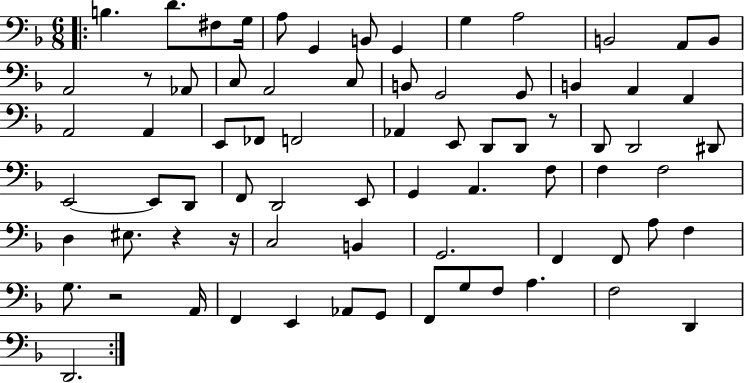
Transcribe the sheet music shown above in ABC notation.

X:1
T:
M:6/8
L:1/8
K:F clef=bass
|: =B,3 D3/2 ^F, G,/2 | A, G,,2 =B,, G,,2 | G,2 A,4 | =B,,4 A,, =B,, |
A,,4 z _A,, | C, A,,4 C, | =B,, G,,4 G,, | =B,,2 A,,2 F,,2 |
A,,4 A,,2 | E,, _F,, =F,,4 | _A,,2 E,, D,, D,, z | D,, D,,4 ^D,, |
E,,4- E,, D,, | F,, D,,4 E,, | G,,2 A,,3 F, | F,2 F,4 |
D,2 ^E,3/2 z2 z/2 | C,4 =B,,2 | G,,6 | F,,2 F,, A, F,2 |
G,3/2 z4 A,,/2 | F,,2 E,,2 _A,, G,, | F,, G, F, A,3 | F,4 D,,2 |
D,,6 :|